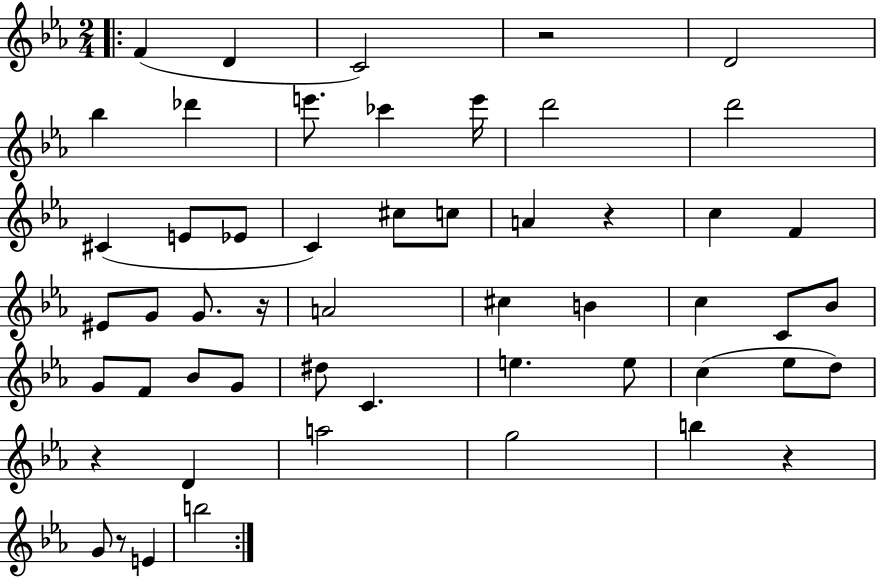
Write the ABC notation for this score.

X:1
T:
M:2/4
L:1/8
K:Eb
|: (F2 D2 | C4) | z4 | D4 |
b2 _d'2 | =e'3/2 _c'2 =e'/2 | d'4 | d'4 |
(^C2 =E _E | C2) ^c =c | =A2 z2 | c2 F2 |
^E G G3/2 z/2 | =A4 | ^c2 =B2 | c2 C B |
G F B G | ^d C3 | =e3 =e | (c2 e d) |
z2 D2 | =a4 | g4 | =b2 z2 |
G z =E2 | =b4 :|